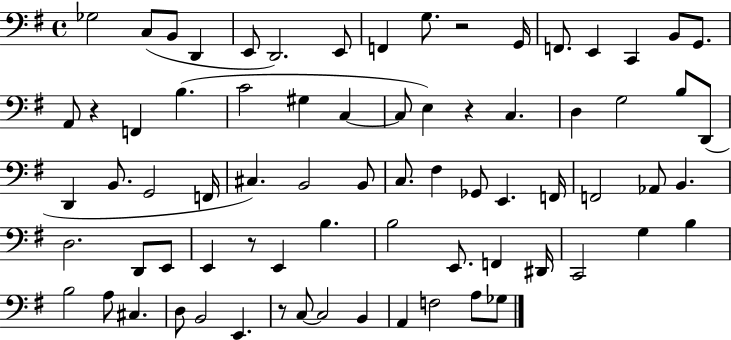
Gb3/h C3/e B2/e D2/q E2/e D2/h. E2/e F2/q G3/e. R/h G2/s F2/e. E2/q C2/q B2/e G2/e. A2/e R/q F2/q B3/q. C4/h G#3/q C3/q C3/e E3/q R/q C3/q. D3/q G3/h B3/e D2/e D2/q B2/e. G2/h F2/s C#3/q. B2/h B2/e C3/e. F#3/q Gb2/e E2/q. F2/s F2/h Ab2/e B2/q. D3/h. D2/e E2/e E2/q R/e E2/q B3/q. B3/h E2/e. F2/q D#2/s C2/h G3/q B3/q B3/h A3/e C#3/q. D3/e B2/h E2/q. R/e C3/e C3/h B2/q A2/q F3/h A3/e Gb3/e